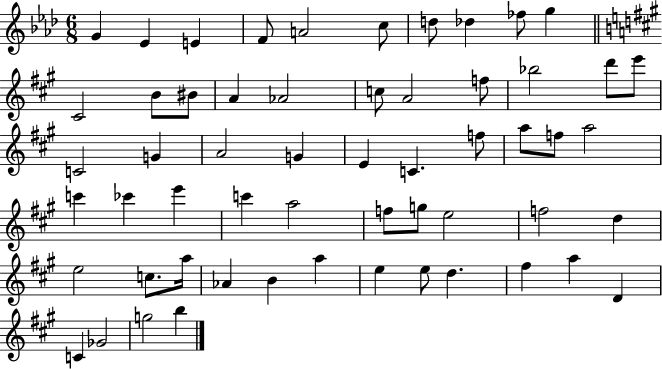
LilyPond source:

{
  \clef treble
  \numericTimeSignature
  \time 6/8
  \key aes \major
  g'4 ees'4 e'4 | f'8 a'2 c''8 | d''8 des''4 fes''8 g''4 | \bar "||" \break \key a \major cis'2 b'8 bis'8 | a'4 aes'2 | c''8 a'2 f''8 | bes''2 d'''8 e'''8 | \break c'2 g'4 | a'2 g'4 | e'4 c'4. f''8 | a''8 f''8 a''2 | \break c'''4 ces'''4 e'''4 | c'''4 a''2 | f''8 g''8 e''2 | f''2 d''4 | \break e''2 c''8. a''16 | aes'4 b'4 a''4 | e''4 e''8 d''4. | fis''4 a''4 d'4 | \break c'4 ges'2 | g''2 b''4 | \bar "|."
}